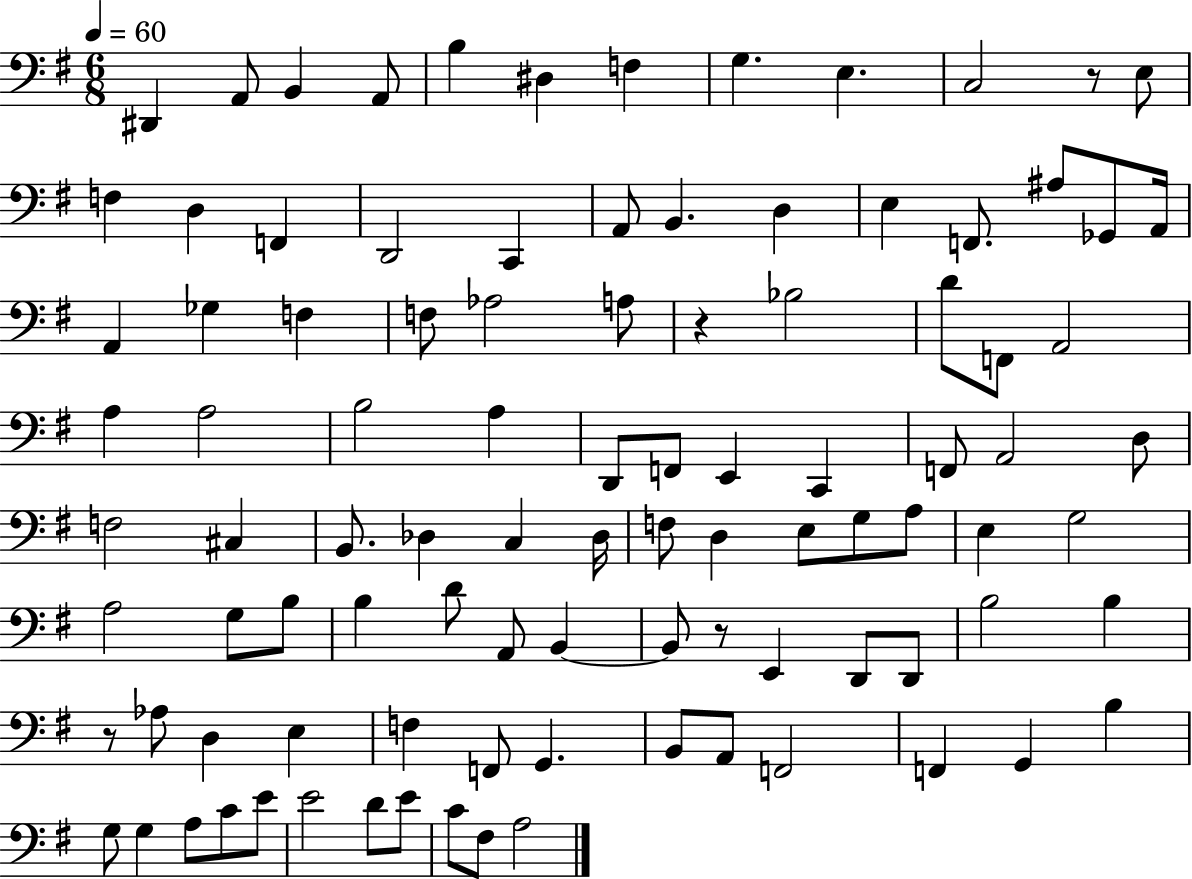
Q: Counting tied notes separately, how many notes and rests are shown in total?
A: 98